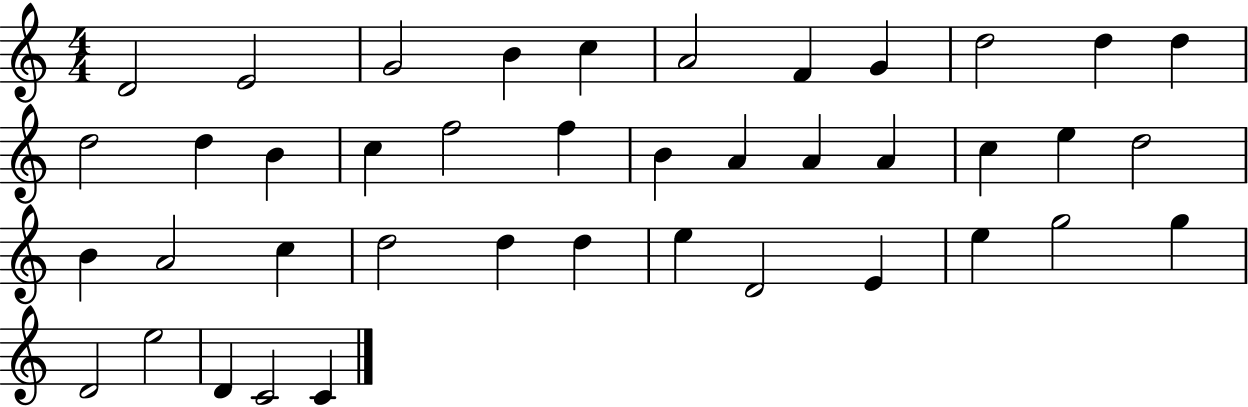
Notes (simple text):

D4/h E4/h G4/h B4/q C5/q A4/h F4/q G4/q D5/h D5/q D5/q D5/h D5/q B4/q C5/q F5/h F5/q B4/q A4/q A4/q A4/q C5/q E5/q D5/h B4/q A4/h C5/q D5/h D5/q D5/q E5/q D4/h E4/q E5/q G5/h G5/q D4/h E5/h D4/q C4/h C4/q